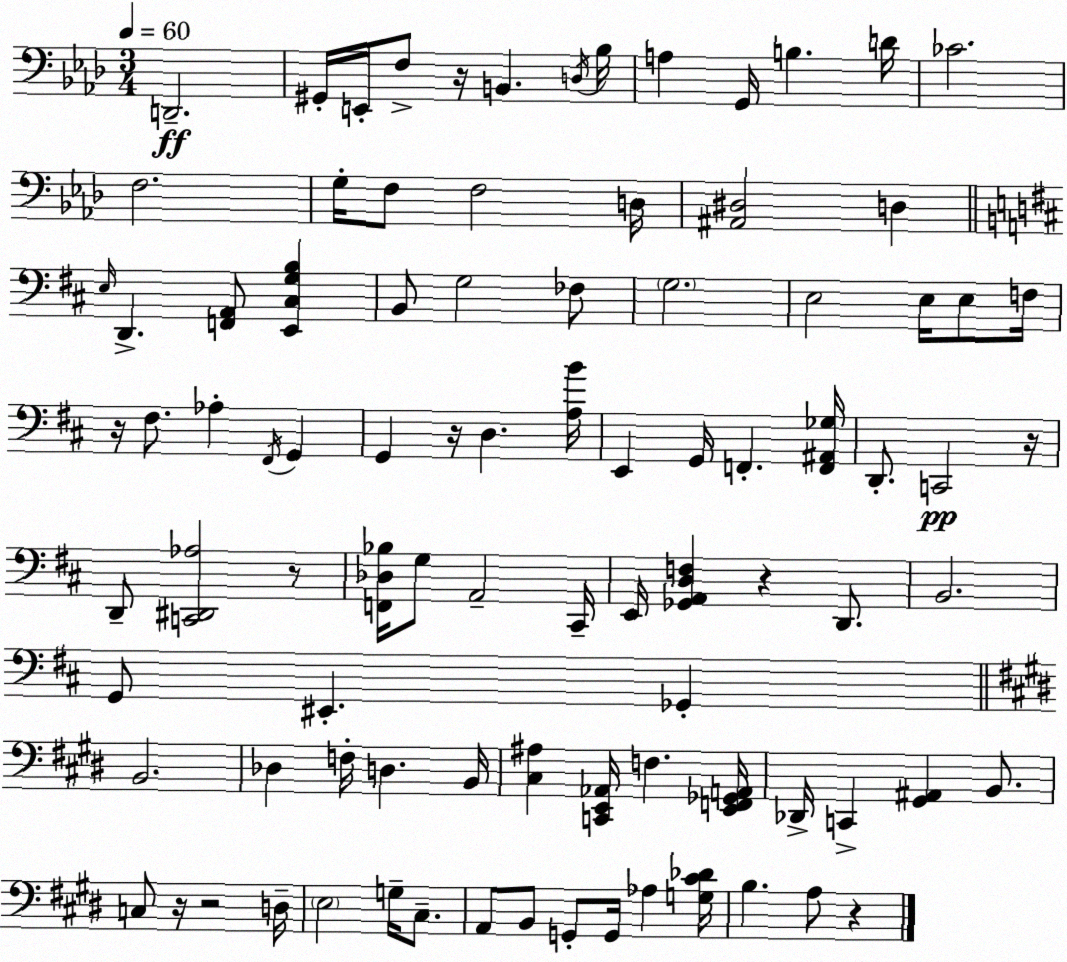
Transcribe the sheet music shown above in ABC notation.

X:1
T:
M:3/4
L:1/8
Q:1/4=60
K:Fm clef=bass
!ff!!tenuto!=D,,6 | .^G,,/2 .=E,,/2 !accent!F, z/2 =B,,3 {/=D,/2} _B,/2 | =A,2 G,,/2 =B,3 =D/2 | _C6 |
F,6 | .G,/2 F, F,4 =D,/2 | [^A,,^D,]4 =D,2 ||
K:Bm clef=bass
{E,/2} !accent!D,,3 [=F,,A,,] [E,,C,G,B,]2 | B,, G,4 _F, | G,6 | E,4 E,/2 E, =F,/2 |
z/2 F,3/2 ._A,2 {/F,,/2} G,,2 | G,,2 z/2 D,3 [A,B]/2 | E,,2 G,,/2 .=F,,3 [=F,,^A,,_G,]/2 | .D,,3/2 !pp!=C,,4 z/2 |
!tenuto!D,, [=C,,^D,,_A,]4 z | [=F,,_D,_B,]/2 G, !tenuto!A,,4 !tenuto!C,,/2 | E,,/2 [_G,,A,,D,=F,]2 z2 D,,3/2 | B,,6 |
G,, .^E,,3 ._G,,2 ||
K:E clef=bass
B,,6 | _D,2 .=F,/2 =D,3 B,,/2 | [C,^A,]2 [=C,,E,,_A,,]/2 =F,3 [E,,=F,,_G,,=A,,]/2 | !accent!_D,,/2 !accent!=C,,2 [G,,^A,,]2 B,,3/2 |
=C, z/2 z4 !tenuto!=D,/2 | E,4 !tenuto!=G,/2 !tenuto!C,3/2 | A,, B,, .=G,, =G,,/2 _A,2 [=G,C_D]/2 | B,3 A, z2 |]